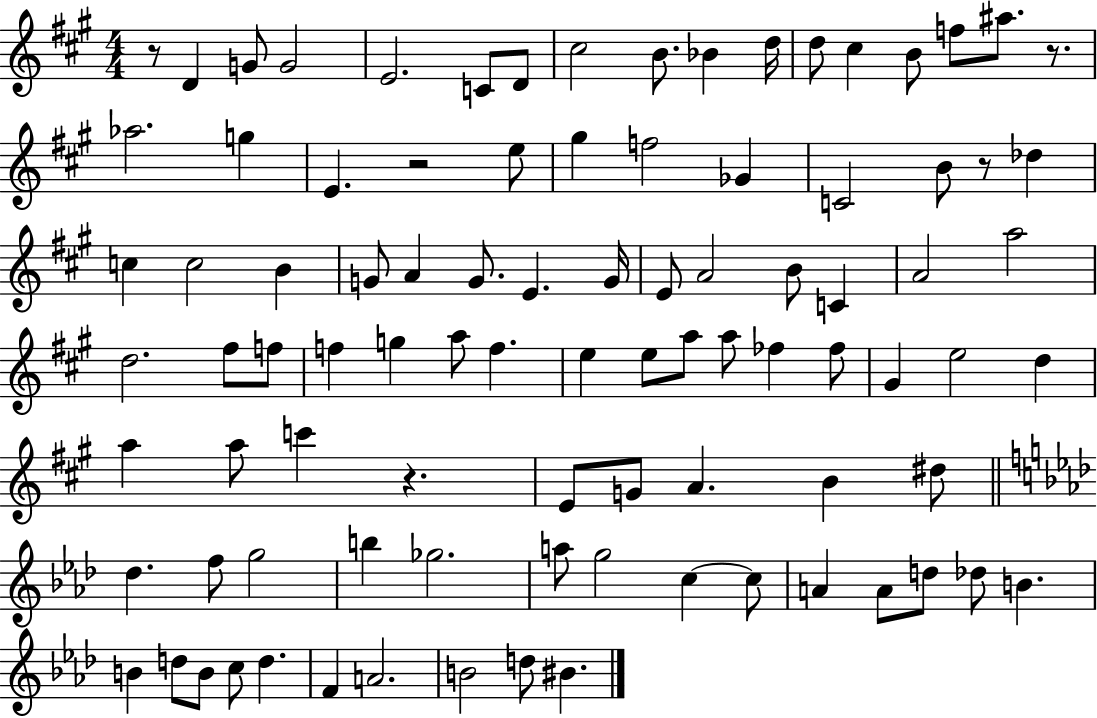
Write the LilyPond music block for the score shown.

{
  \clef treble
  \numericTimeSignature
  \time 4/4
  \key a \major
  r8 d'4 g'8 g'2 | e'2. c'8 d'8 | cis''2 b'8. bes'4 d''16 | d''8 cis''4 b'8 f''8 ais''8. r8. | \break aes''2. g''4 | e'4. r2 e''8 | gis''4 f''2 ges'4 | c'2 b'8 r8 des''4 | \break c''4 c''2 b'4 | g'8 a'4 g'8. e'4. g'16 | e'8 a'2 b'8 c'4 | a'2 a''2 | \break d''2. fis''8 f''8 | f''4 g''4 a''8 f''4. | e''4 e''8 a''8 a''8 fes''4 fes''8 | gis'4 e''2 d''4 | \break a''4 a''8 c'''4 r4. | e'8 g'8 a'4. b'4 dis''8 | \bar "||" \break \key aes \major des''4. f''8 g''2 | b''4 ges''2. | a''8 g''2 c''4~ c''8 | a'4 a'8 d''8 des''8 b'4. | \break b'4 d''8 b'8 c''8 d''4. | f'4 a'2. | b'2 d''8 bis'4. | \bar "|."
}